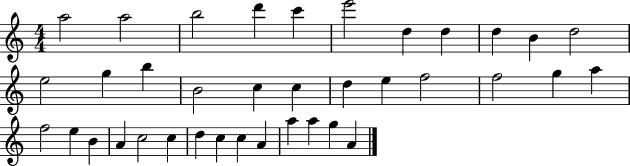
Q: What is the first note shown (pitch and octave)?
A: A5